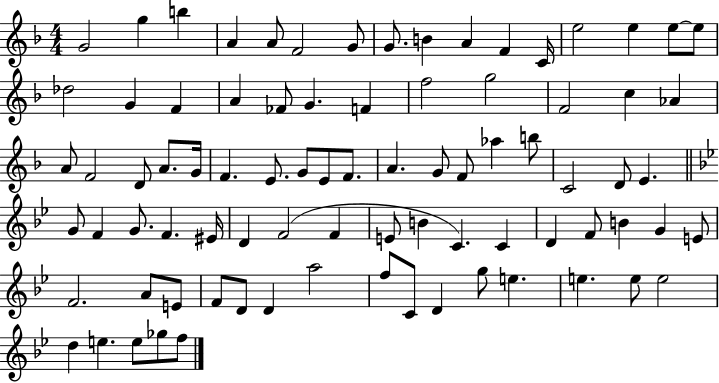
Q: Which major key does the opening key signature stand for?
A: F major